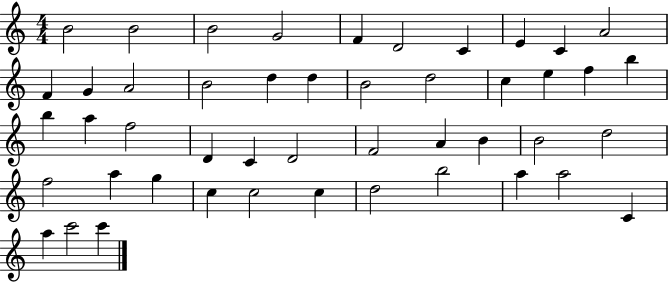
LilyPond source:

{
  \clef treble
  \numericTimeSignature
  \time 4/4
  \key c \major
  b'2 b'2 | b'2 g'2 | f'4 d'2 c'4 | e'4 c'4 a'2 | \break f'4 g'4 a'2 | b'2 d''4 d''4 | b'2 d''2 | c''4 e''4 f''4 b''4 | \break b''4 a''4 f''2 | d'4 c'4 d'2 | f'2 a'4 b'4 | b'2 d''2 | \break f''2 a''4 g''4 | c''4 c''2 c''4 | d''2 b''2 | a''4 a''2 c'4 | \break a''4 c'''2 c'''4 | \bar "|."
}